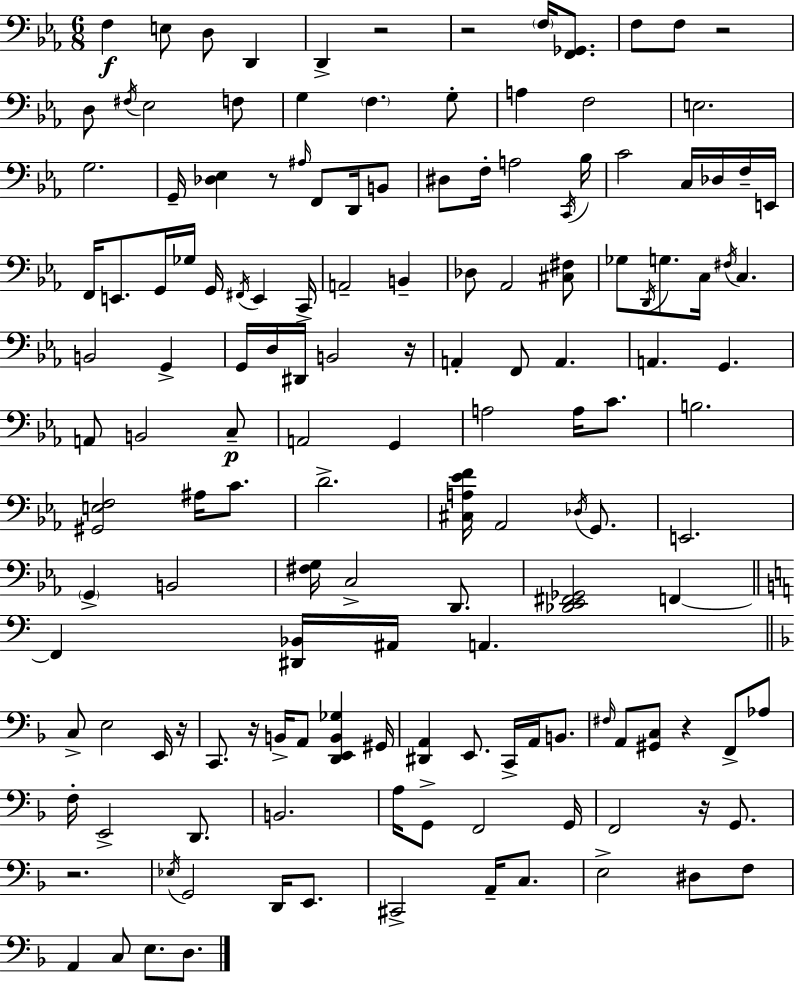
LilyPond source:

{
  \clef bass
  \numericTimeSignature
  \time 6/8
  \key ees \major
  f4\f e8 d8 d,4 | d,4-> r2 | r2 \parenthesize f16 <f, ges,>8. | f8 f8 r2 | \break d8 \acciaccatura { fis16 } ees2 f8 | g4 \parenthesize f4. g8-. | a4 f2 | e2. | \break g2. | g,16-- <des ees>4 r8 \grace { ais16 } f,8 d,16 b,8 | dis8 f16-. a2 \acciaccatura { c,16 } bes16 | c'2 c16 des16 f16-- e,16 | \break f,16 e,8. g,16 ges16 g,16 \acciaccatura { fis,16 } e,4 c,16-> | a,2-- b,4-- | des8 aes,2 <cis fis>8 | ges8 \acciaccatura { d,16 } g8. c16 \acciaccatura { fis16 } c4. | \break b,2 g,4-> | g,16 d16 dis,16 b,2 r16 | a,4-. f,8 a,4. | a,4. g,4. | \break a,8 b,2 c8--\p | a,2 g,4 | a2 a16 c'8. | b2. | \break <gis, e f>2 ais16 c'8. | d'2.-> | <cis a ees' f'>16 aes,2 \acciaccatura { des16 } g,8. | e,2. | \break \parenthesize g,4-> b,2 | <fis g>16 c2-> d,8. | <des, ees, fis, ges,>2 f,4~ | \bar "||" \break \key a \minor f,4 <dis, bes,>16 ais,16 a,4. | \bar "||" \break \key d \minor c8-> e2 e,16 r16 | c,8. r16 b,16-> a,8 <d, e, b, ges>4 gis,16 | <dis, a,>4 e,8. c,16-> a,16 b,8. | \grace { fis16 } a,8 <gis, c>8 r4 f,8-> aes8 | \break f16-. e,2-> d,8. | b,2. | a16 g,8-> f,2 g,16 | f,2 r16 g,8. | \break r2. | \acciaccatura { ees16 } g,2 d,16 e,8. | cis,2-> a,16-- c8. | e2-> dis8 f8 | \break a,4 c8 e8. d8. | \bar "|."
}